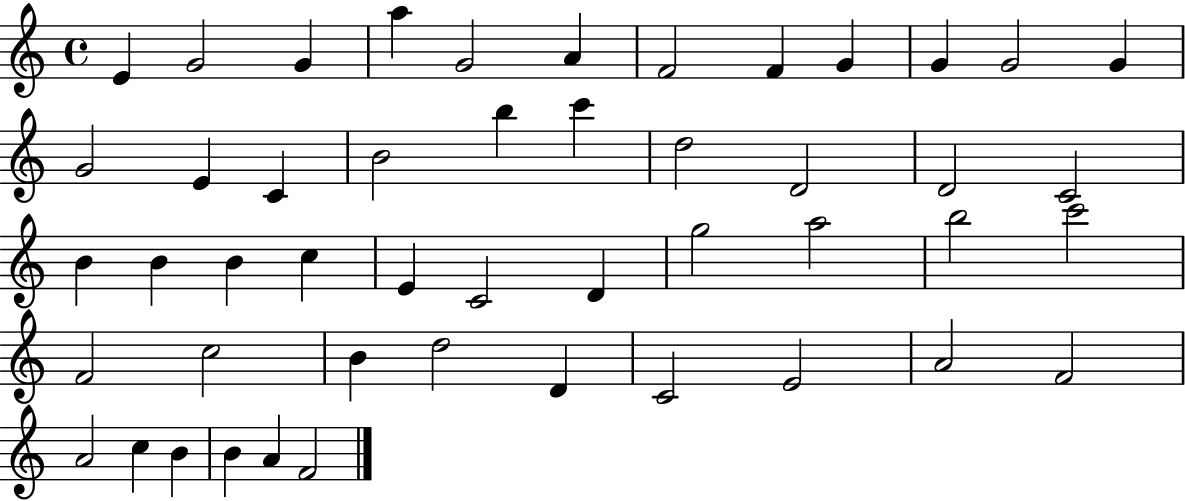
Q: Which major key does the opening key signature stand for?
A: C major